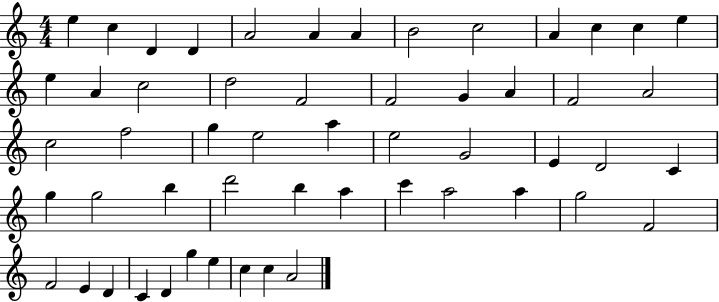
E5/q C5/q D4/q D4/q A4/h A4/q A4/q B4/h C5/h A4/q C5/q C5/q E5/q E5/q A4/q C5/h D5/h F4/h F4/h G4/q A4/q F4/h A4/h C5/h F5/h G5/q E5/h A5/q E5/h G4/h E4/q D4/h C4/q G5/q G5/h B5/q D6/h B5/q A5/q C6/q A5/h A5/q G5/h F4/h F4/h E4/q D4/q C4/q D4/q G5/q E5/q C5/q C5/q A4/h